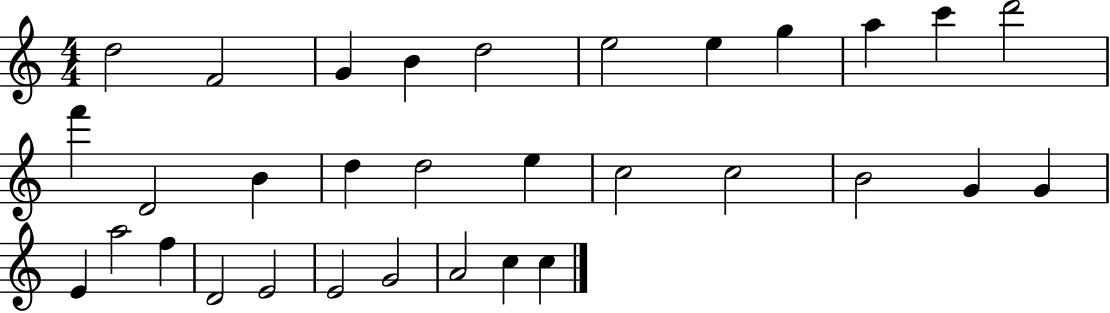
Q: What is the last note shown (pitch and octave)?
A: C5